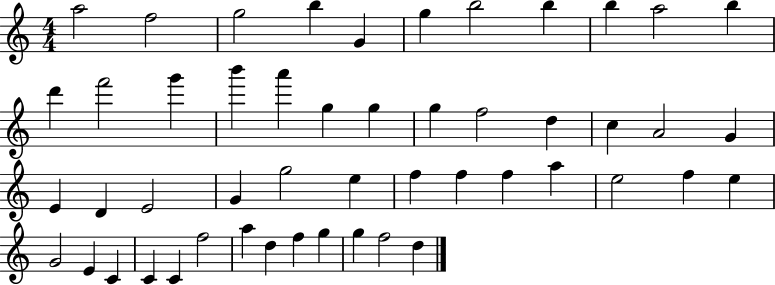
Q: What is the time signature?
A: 4/4